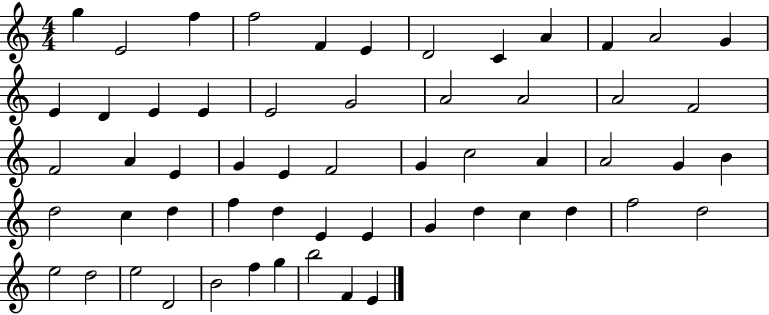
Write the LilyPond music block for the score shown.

{
  \clef treble
  \numericTimeSignature
  \time 4/4
  \key c \major
  g''4 e'2 f''4 | f''2 f'4 e'4 | d'2 c'4 a'4 | f'4 a'2 g'4 | \break e'4 d'4 e'4 e'4 | e'2 g'2 | a'2 a'2 | a'2 f'2 | \break f'2 a'4 e'4 | g'4 e'4 f'2 | g'4 c''2 a'4 | a'2 g'4 b'4 | \break d''2 c''4 d''4 | f''4 d''4 e'4 e'4 | g'4 d''4 c''4 d''4 | f''2 d''2 | \break e''2 d''2 | e''2 d'2 | b'2 f''4 g''4 | b''2 f'4 e'4 | \break \bar "|."
}